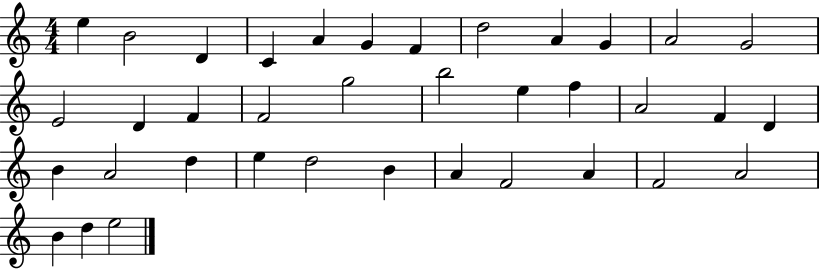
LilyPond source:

{
  \clef treble
  \numericTimeSignature
  \time 4/4
  \key c \major
  e''4 b'2 d'4 | c'4 a'4 g'4 f'4 | d''2 a'4 g'4 | a'2 g'2 | \break e'2 d'4 f'4 | f'2 g''2 | b''2 e''4 f''4 | a'2 f'4 d'4 | \break b'4 a'2 d''4 | e''4 d''2 b'4 | a'4 f'2 a'4 | f'2 a'2 | \break b'4 d''4 e''2 | \bar "|."
}